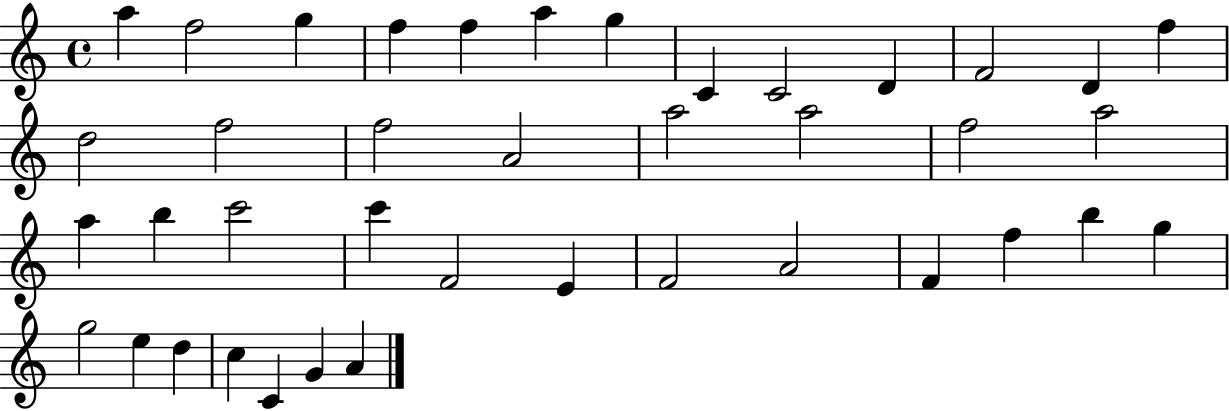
X:1
T:
M:C
L:1/8
K:C
a2 f4 g2 | f2 f2 a2 g2 | C2 C4 D2 | F4 D2 f2 |
d4 f4 | f4 A4 | a4 a4 | f4 a4 |
a2 b2 c'4 | c'2 F4 E2 | F4 A4 | F2 f2 b2 g2 |
g4 e2 d2 | c2 C2 G2 A2 |]